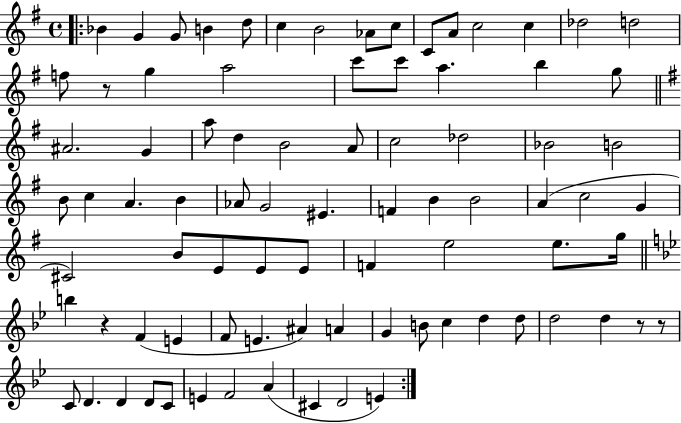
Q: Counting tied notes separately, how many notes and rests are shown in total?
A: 84